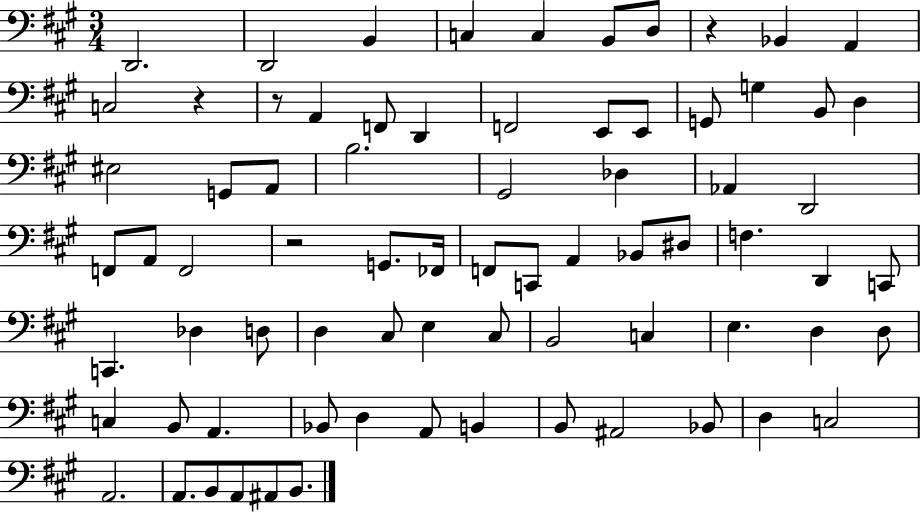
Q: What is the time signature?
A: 3/4